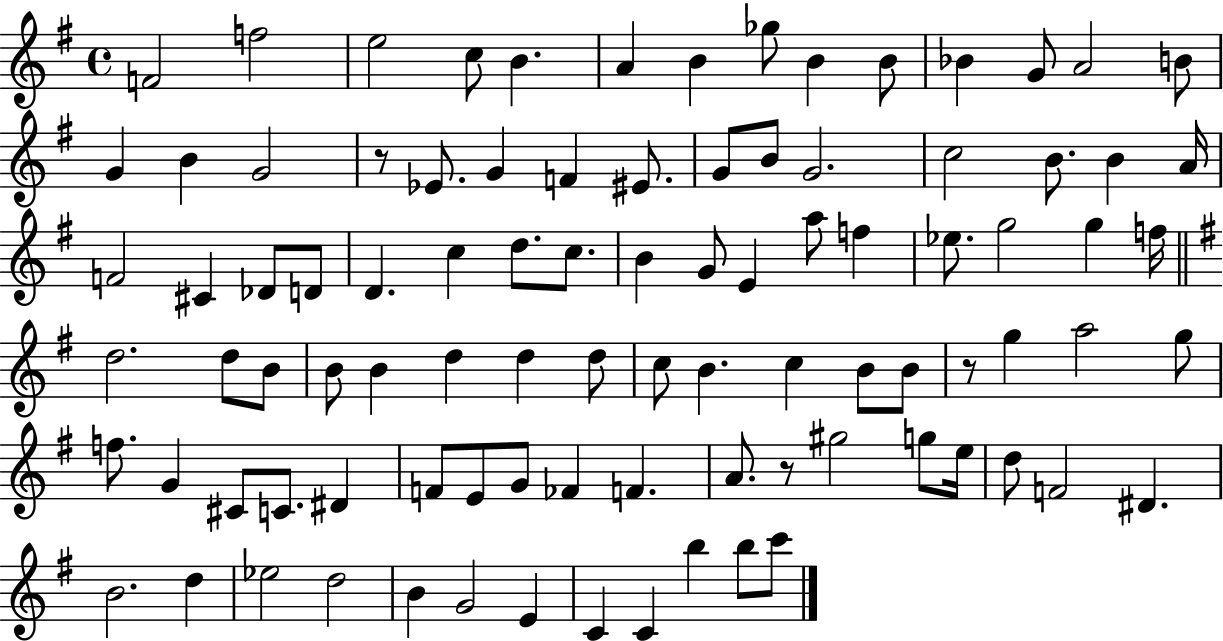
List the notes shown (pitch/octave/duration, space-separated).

F4/h F5/h E5/h C5/e B4/q. A4/q B4/q Gb5/e B4/q B4/e Bb4/q G4/e A4/h B4/e G4/q B4/q G4/h R/e Eb4/e. G4/q F4/q E#4/e. G4/e B4/e G4/h. C5/h B4/e. B4/q A4/s F4/h C#4/q Db4/e D4/e D4/q. C5/q D5/e. C5/e. B4/q G4/e E4/q A5/e F5/q Eb5/e. G5/h G5/q F5/s D5/h. D5/e B4/e B4/e B4/q D5/q D5/q D5/e C5/e B4/q. C5/q B4/e B4/e R/e G5/q A5/h G5/e F5/e. G4/q C#4/e C4/e. D#4/q F4/e E4/e G4/e Fb4/q F4/q. A4/e. R/e G#5/h G5/e E5/s D5/e F4/h D#4/q. B4/h. D5/q Eb5/h D5/h B4/q G4/h E4/q C4/q C4/q B5/q B5/e C6/e